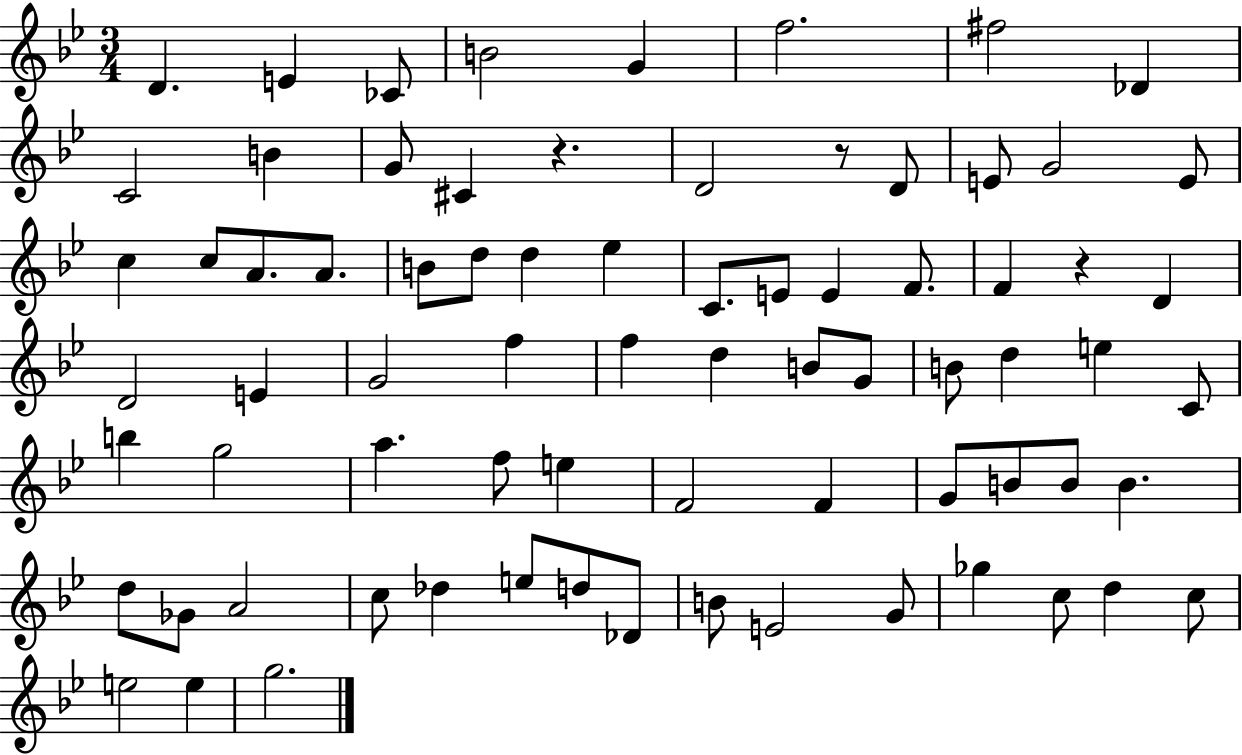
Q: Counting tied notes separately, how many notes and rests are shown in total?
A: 75